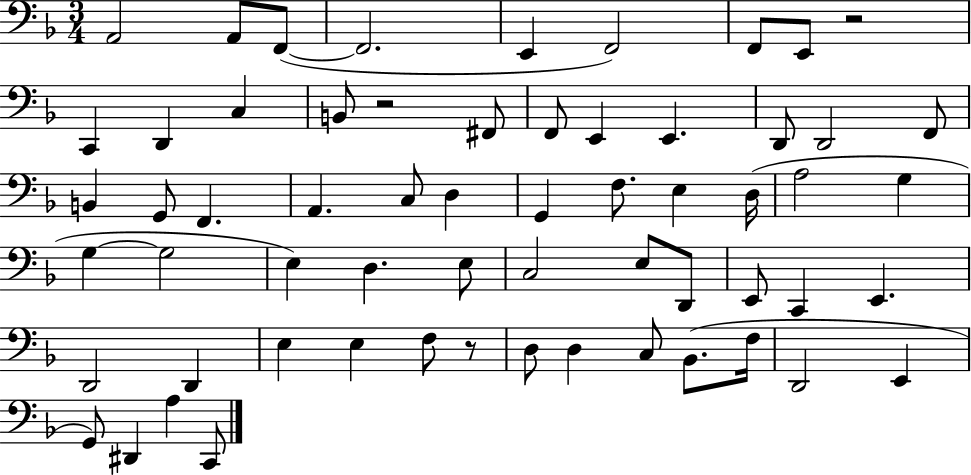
X:1
T:
M:3/4
L:1/8
K:F clef=bass
A,,4 A,, (F,,- | F,,6 | E,,2 F,,4) | F,, E,, z4 |
C,,2 D,,2 C,2 | =B,, z4 ^F,, | F,, E,,2 E,,3 | D,, D,,4 F,, |
=B,,2 G,, F,,3 | A,,3 C, D,2 | G,,2 F,3/2 E,2 (D,/2 | A,4 G,2 |
G,2- G,4 | E,2) D,3 E, | C,4 E, D,, | E,, C,,2 E,,3 |
D,,4 D,,2 | E,2 E,2 F, z | D, D,2 C, (B,,3/2 F,/2 | D,,4 E,,2 |
G,,) ^D,,2 A,2 C,, |]